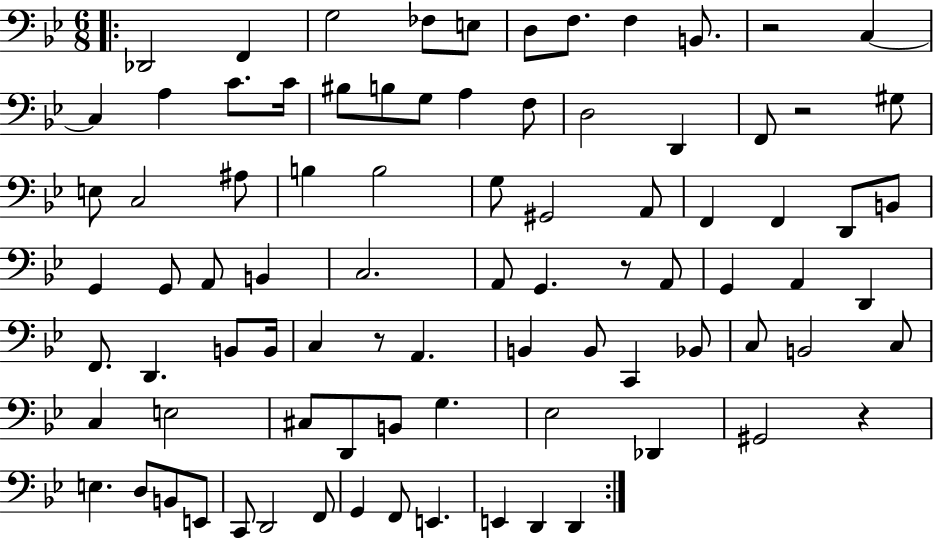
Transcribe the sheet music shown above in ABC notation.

X:1
T:
M:6/8
L:1/8
K:Bb clef=bass
|: _D,,4 F,,2 | G,4 _F, =E, | D, F,3/2 F,2 =B,,3/2 | z4 C,2- |
C,2 A,2 C3/2 C/2 | ^B, =B, G, A,2 F, | D,4 D,,2 | F,, z4 ^G, |
=E, C,4 ^A, | =B,2 =B,4 | G, ^G,,4 A,, | F,,2 F,,2 D,, =B,, |
G,,2 G,, A,, =B,,2 | C,6 | A,, G,,3 z A,, | G,,2 A,,2 D,,2 |
F,,3/2 D,,3 =B,, =B,,/2 | C,2 z A,,3 | =B,,2 =B,, C,,2 _B,, | C, =B,,4 C, |
C,2 =E,4 | ^C, D,, =B,, G,3 | E,4 _D,,2 | ^G,,4 z2 |
=E,3 D, =B,, =E,, | C,, D,,4 F,, | G,,2 F,, =E,,3 | =E,,2 D,,2 D,,2 :|